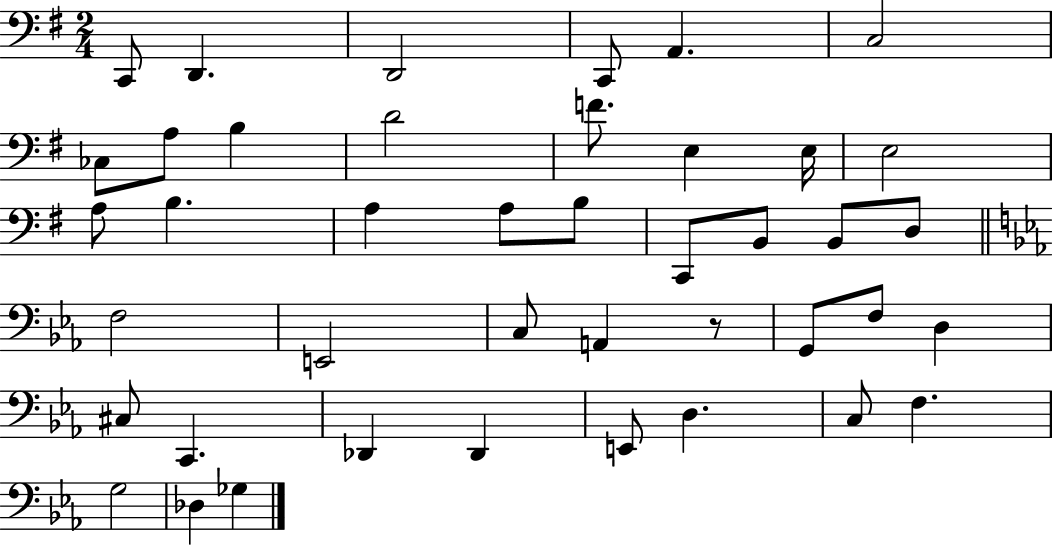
{
  \clef bass
  \numericTimeSignature
  \time 2/4
  \key g \major
  c,8 d,4. | d,2 | c,8 a,4. | c2 | \break ces8 a8 b4 | d'2 | f'8. e4 e16 | e2 | \break a8 b4. | a4 a8 b8 | c,8 b,8 b,8 d8 | \bar "||" \break \key c \minor f2 | e,2 | c8 a,4 r8 | g,8 f8 d4 | \break cis8 c,4. | des,4 des,4 | e,8 d4. | c8 f4. | \break g2 | des4 ges4 | \bar "|."
}